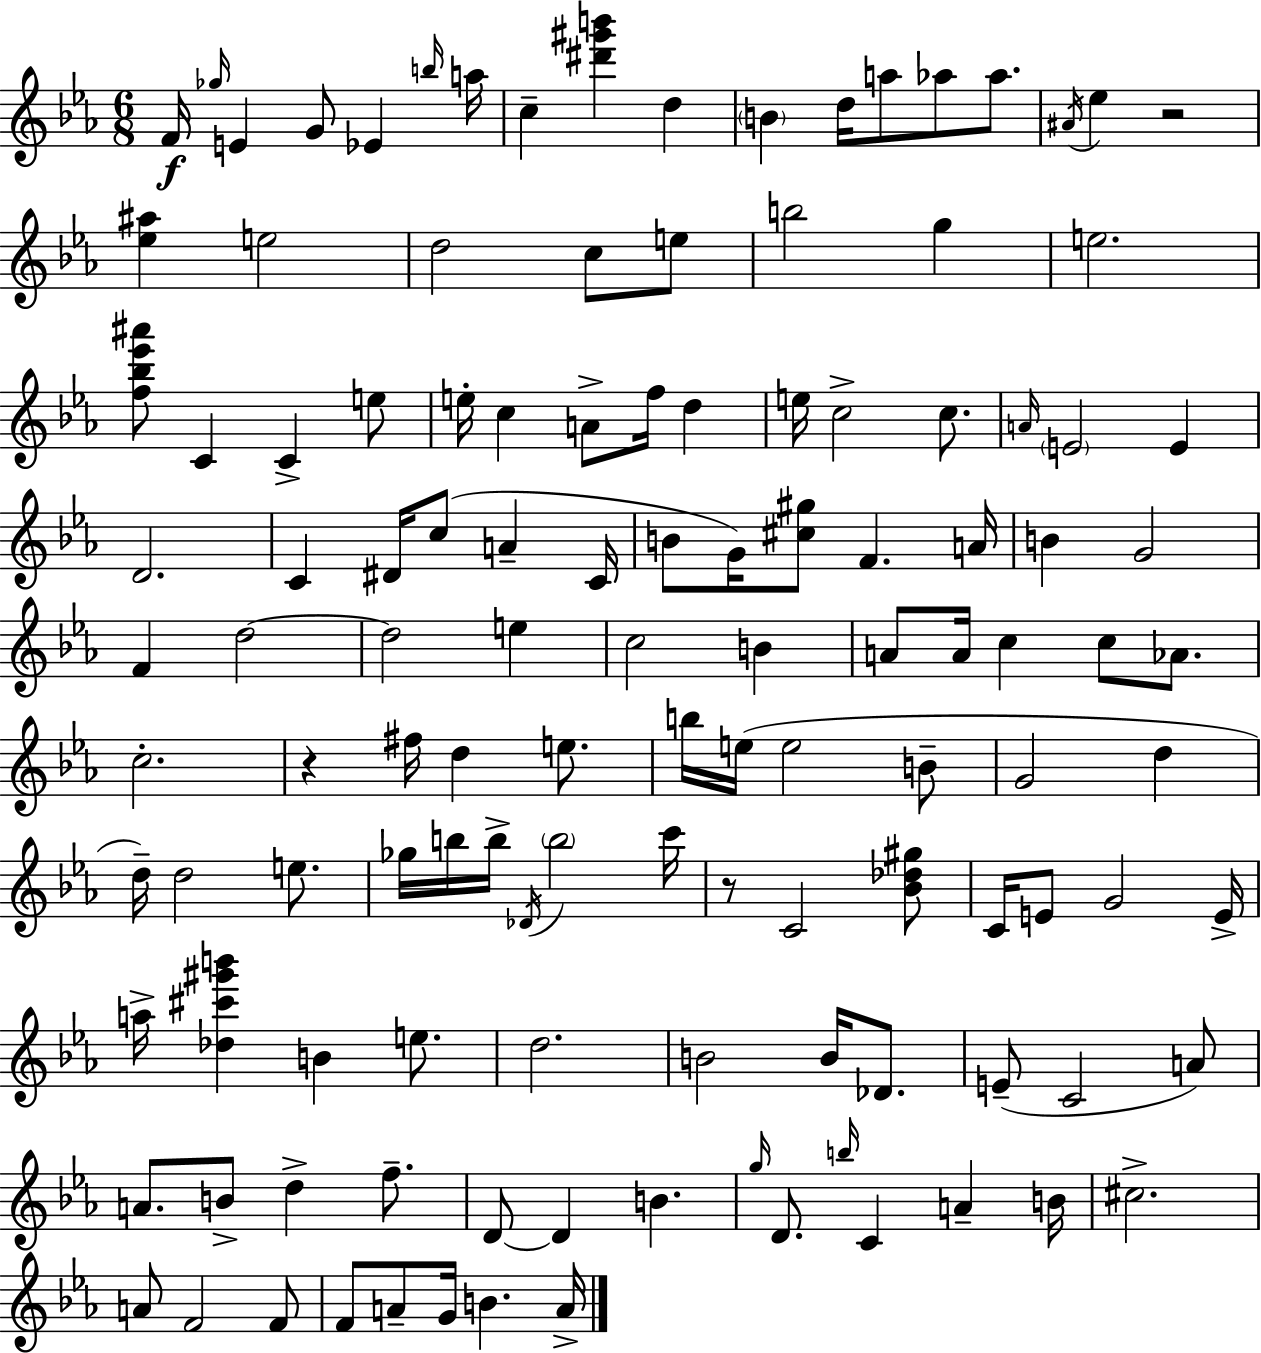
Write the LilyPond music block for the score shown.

{
  \clef treble
  \numericTimeSignature
  \time 6/8
  \key ees \major
  f'16\f \grace { ges''16 } e'4 g'8 ees'4 \grace { b''16 } a''16 | c''4-- <dis''' gis''' b'''>4 d''4 | \parenthesize b'4 d''16 a''8 aes''8 aes''8. | \acciaccatura { ais'16 } ees''4 r2 | \break <ees'' ais''>4 e''2 | d''2 c''8 e''8 | b''2 g''4 | e''2. | \break <f'' bes'' ees''' ais'''>8 c'4 c'4-> e''8 | e''16-. c''4 a'8-> f''16 d''4 | e''16 c''2-> c''8. | \grace { a'16 } \parenthesize e'2 e'4 | \break d'2. | c'4 dis'16 c''8( a'4-- c'16 | b'8 g'16) <cis'' gis''>8 f'4. a'16 | b'4 g'2 | \break f'4 d''2~ | d''2 e''4 | c''2 b'4 | a'8 a'16 c''4 c''8 aes'8. | \break c''2.-. | r4 fis''16 d''4 e''8. | b''16 e''16( e''2 b'8-- | g'2 d''4 | \break d''16--) d''2 e''8. | ges''16 b''16 b''16-> \acciaccatura { des'16 } \parenthesize b''2 c'''16 | r8 c'2 <bes' des'' gis''>8 | c'16 e'8 g'2 e'16-> | \break a''16-> <des'' cis''' gis''' b'''>4 b'4 e''8. | d''2. | b'2 b'16 des'8. | e'8--( c'2 a'8) | \break a'8. b'8-> d''4-> f''8.-- | d'8~ d'4 b'4. | \grace { g''16 } d'8. \grace { b''16 } c'4 a'4-- b'16 | cis''2.-> | \break a'8 f'2 f'8 | f'8 a'8-- g'16 b'4. a'16-> | \bar "|."
}